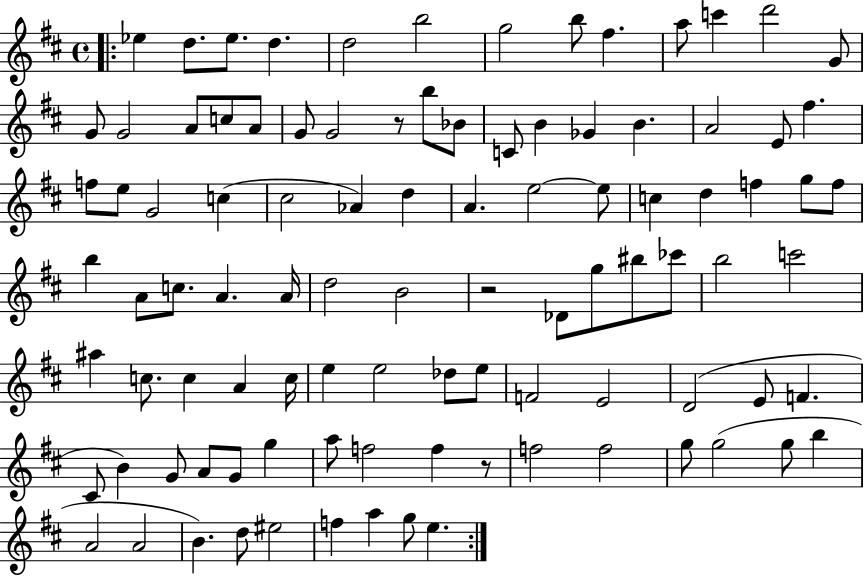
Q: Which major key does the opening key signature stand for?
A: D major